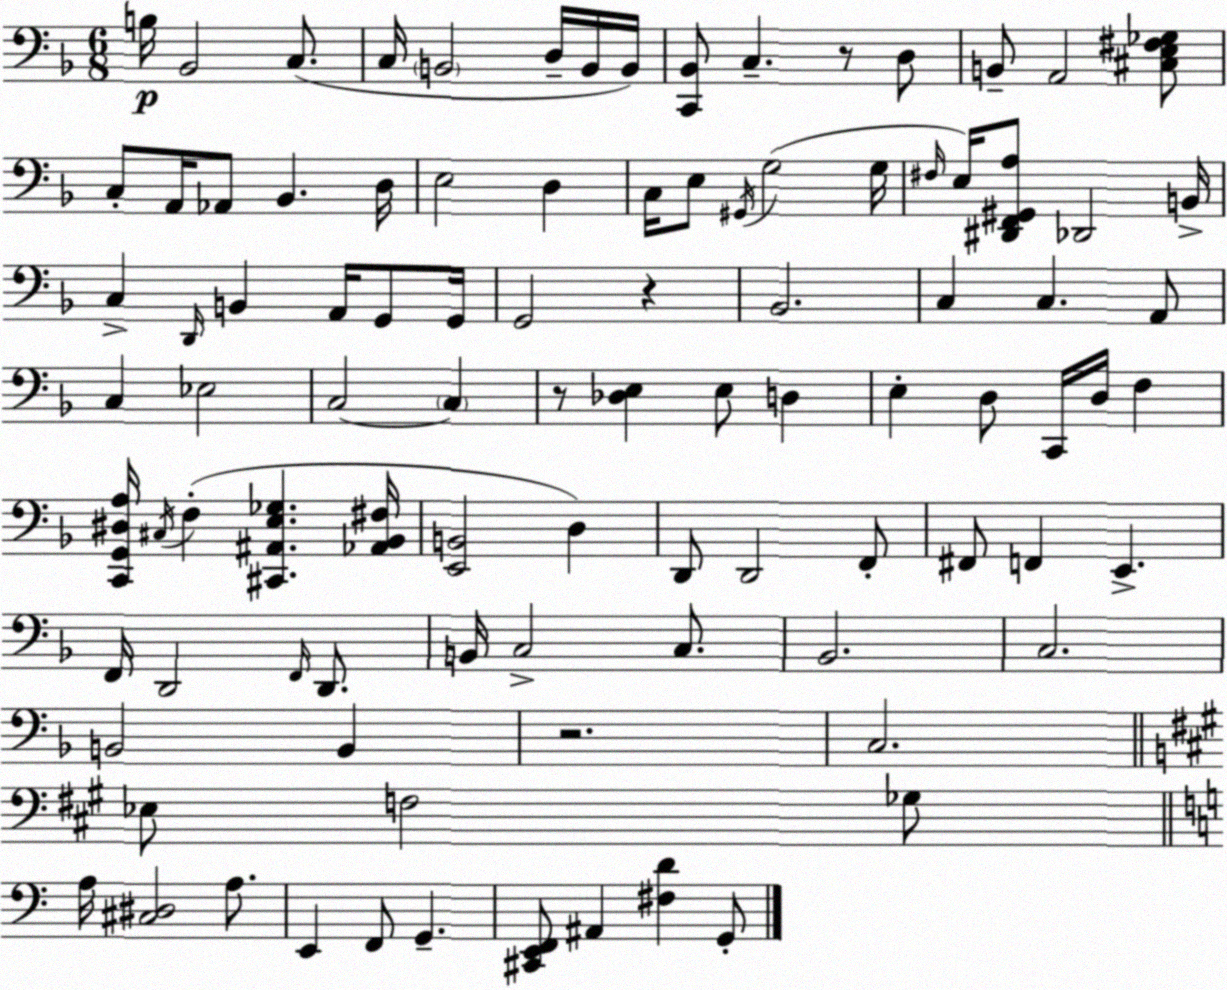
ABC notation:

X:1
T:
M:6/8
L:1/8
K:F clef=bass
!p!=B,/2 _B,,4 (C,3/2 | C,/2 =B,,4 !tenuto!D,/2 =B,,/2 =B,,/2) | [C,,B,,] !tenuto!C,3 z D, | !tenuto!=B,, A,,4 [^C,E,^F,_G,] |
.C, A,,/2 _A,, B,,3 D,/2 | E,4 D,2 | C,/2 E, {/^G,,/2} (=G,4 =G,/2 | {^F,/2} E,/2) [^D,,=F,,^G,,A,] _D,,4 !accent!=B,,/2 |
!accent!C,2 {D,,/2} =B,,2 A,,/2 G,, G,,/2 | G,,4 z2 | B,,6 | C,2 C,3 A,, |
C,2 _E,4 | C,4- C,2 | z [_D,E,]2 E, =D,2 | .E,2 D, C,,/2 D,/2 F,2 |
[C,,G,,^D,A,]/2 {/^C,/2} (.F,2 [^C,,^A,,E,_G,]3 [_A,,B,,^F,]/2 | [E,,=B,,]4 D,2) | D,, D,,4 .F,, | ^F,, =F,,2 !accent!E,,3 |
F,,/2 D,,4 {F,,/2} D,,3/2 | =B,,/2 !accent!C,4 C,3/2 | B,,6 | C,6 |
=B,,4 =B,,2 | z6 | C,6 ||
K:A clef=bass
_E, =F,4 _G, ||
K:Am clef=bass
A,/2 [^C,^D,]4 A,3/2 | E,,2 F,, !tenuto!G,,3 | [^C,,E,,F,,] ^A,,2 [^F,D]2 .G,, |]